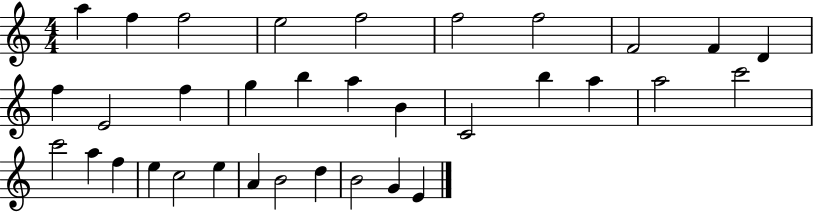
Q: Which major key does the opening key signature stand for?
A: C major